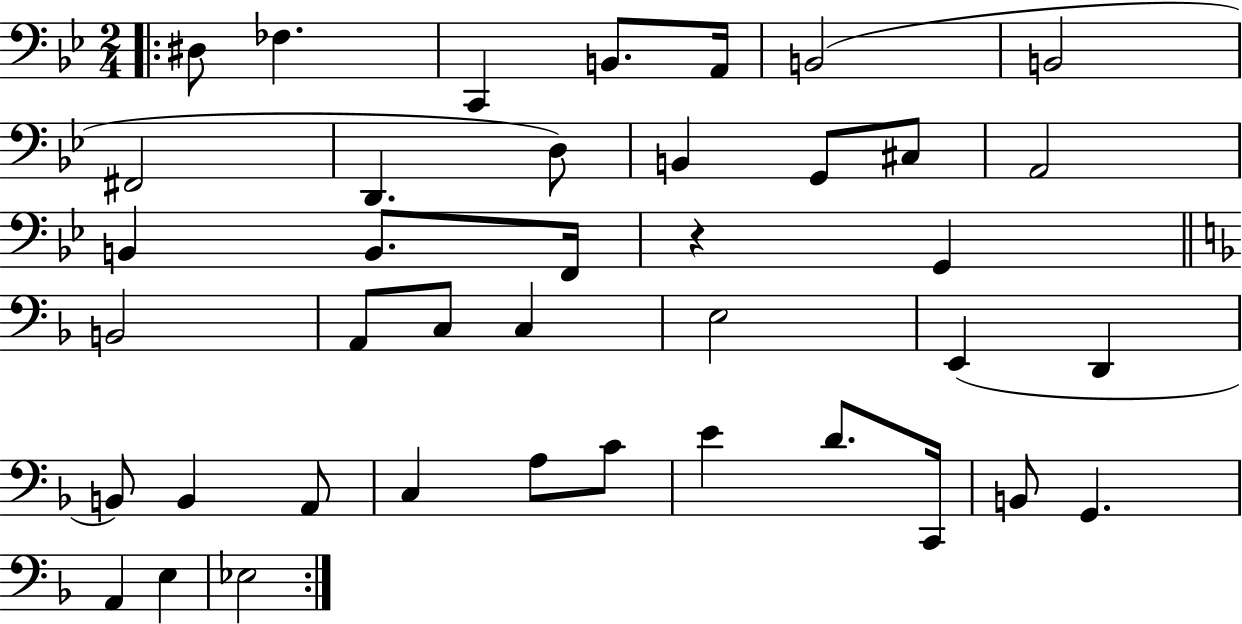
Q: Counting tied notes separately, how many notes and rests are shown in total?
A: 40